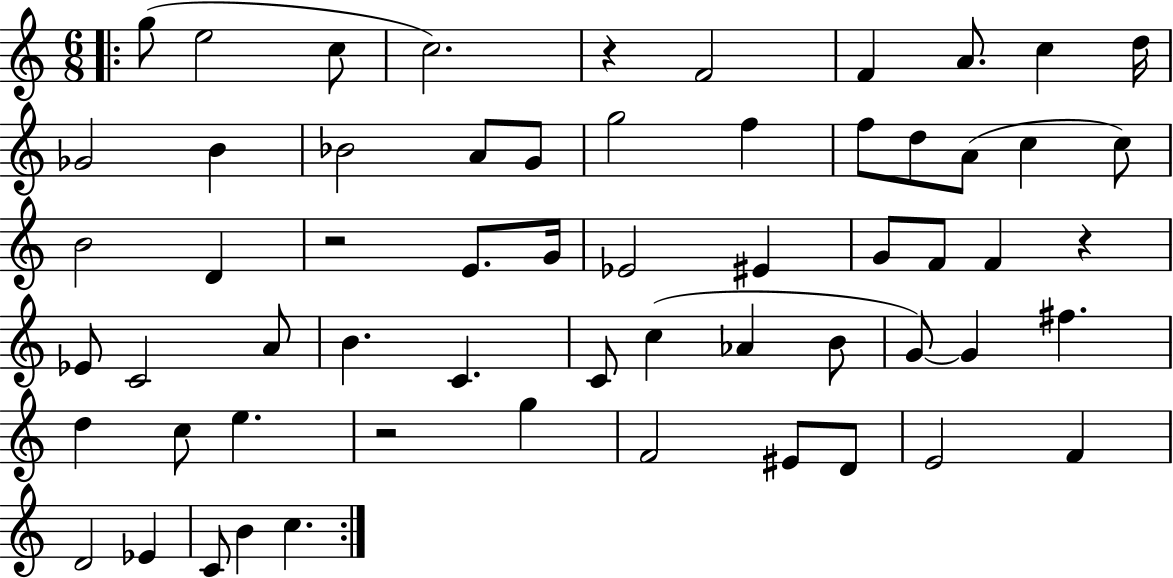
X:1
T:
M:6/8
L:1/8
K:C
|: (g e4 c | c6) | z2 F4 | F2 A3/2 c2 d/2 |
_G4 B2 | _B4 A G | g4 f2 | f d (A c2 c) |
B4 D2 | z4 E3/2 G/2 | _E4 ^E2 | G F F2 z2 |
_E C4 A | B3 C3 | C (c2 _A2 B | G-) G2 ^f3 |
d2 c e3 | z4 g2 | F4 ^E D | E4 F2 |
D4 _E2 | C B2 c3 :|